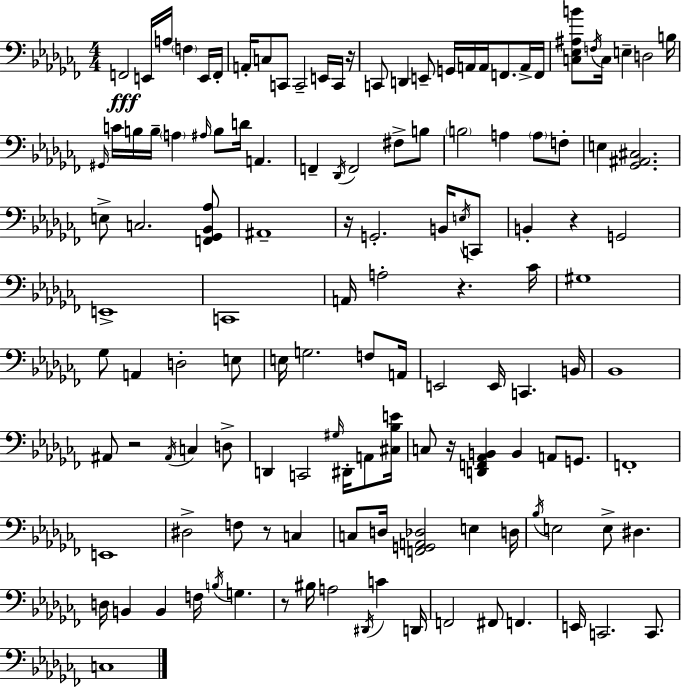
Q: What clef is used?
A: bass